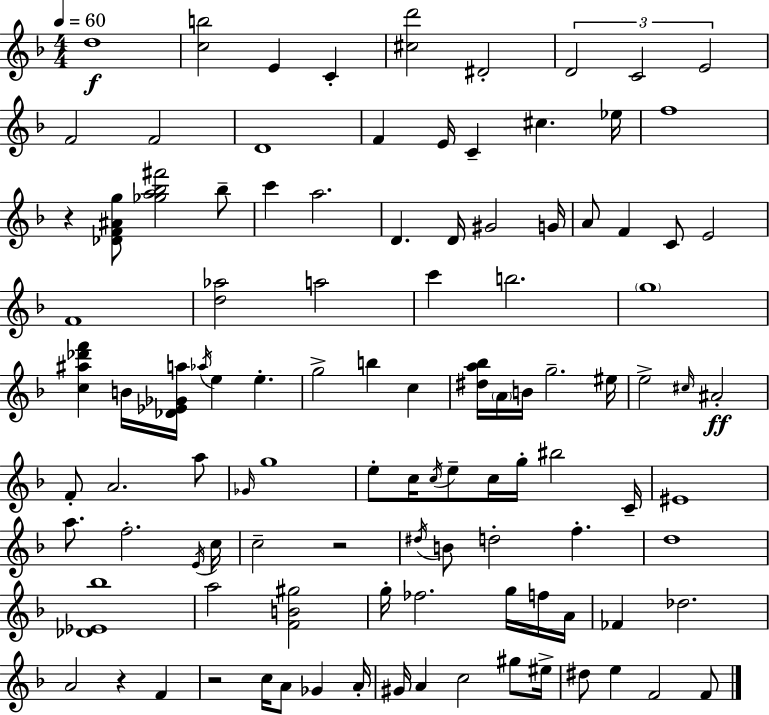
{
  \clef treble
  \numericTimeSignature
  \time 4/4
  \key d \minor
  \tempo 4 = 60
  d''1\f | <c'' b''>2 e'4 c'4-. | <cis'' d'''>2 dis'2-. | \tuplet 3/2 { d'2 c'2 e'2 } | \break f'2 f'2 | d'1 | f'4 e'16 c'4-- cis''4. ees''16 | f''1 | \break r4 <des' f' ais' g''>8 <ges'' a'' bes'' fis'''>2 bes''8-- | c'''4 a''2. | d'4. d'16 gis'2 g'16 | a'8 f'4 c'8 e'2 | \break f'1 | <d'' aes''>2 a''2 | c'''4 b''2. | \parenthesize g''1 | \break <c'' ais'' des''' f'''>4 b'16 <des' ees' ges' a''>16 \acciaccatura { aes''16 } e''4 e''4.-. | g''2-> b''4 c''4 | <dis'' a'' bes''>16 \parenthesize a'16 b'16 g''2.-- eis''16 | e''2-> \grace { cis''16 }\ff ais'2-. | \break f'8-. a'2. a''8 | \grace { ges'16 } g''1 | e''8-. c''16 \acciaccatura { c''16 } e''8-- c''16 g''16-. bis''2 c'16-- | eis'1 | \break a''8. f''2.-. \acciaccatura { e'16 } c''16 | c''2-- r2 | \acciaccatura { dis''16 } b'8 d''2-. f''4.-. | d''1 | \break <des' ees' bes''>1 | a''2 <f' b' gis''>2 | g''16-. fes''2. g''16 f''16 a'16 | fes'4 des''2. | \break a'2 r4 f'4 | r2 c''16 a'8 ges'4 a'16-. | gis'16 a'4 c''2 gis''8 eis''16-> | dis''8 e''4 f'2 f'8 | \break \bar "|."
}